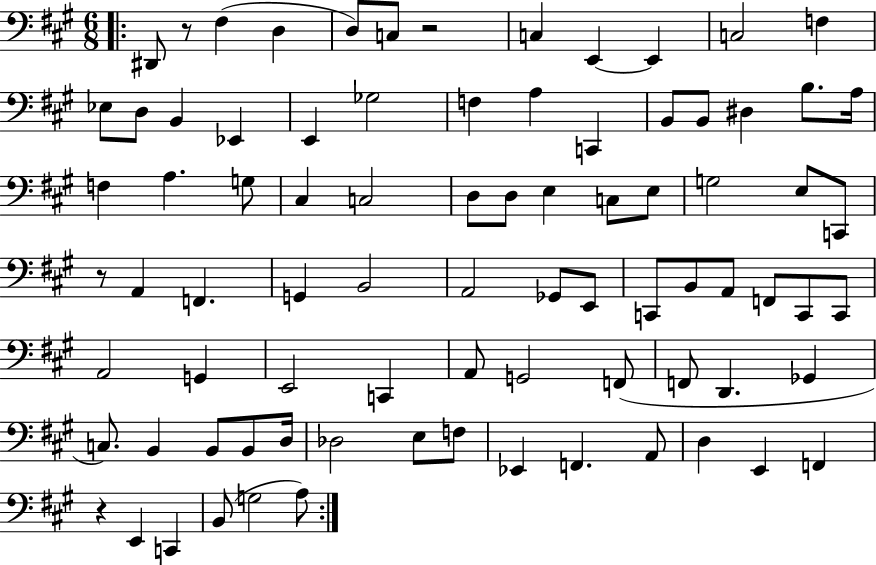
D#2/e R/e F#3/q D3/q D3/e C3/e R/h C3/q E2/q E2/q C3/h F3/q Eb3/e D3/e B2/q Eb2/q E2/q Gb3/h F3/q A3/q C2/q B2/e B2/e D#3/q B3/e. A3/s F3/q A3/q. G3/e C#3/q C3/h D3/e D3/e E3/q C3/e E3/e G3/h E3/e C2/e R/e A2/q F2/q. G2/q B2/h A2/h Gb2/e E2/e C2/e B2/e A2/e F2/e C2/e C2/e A2/h G2/q E2/h C2/q A2/e G2/h F2/e F2/e D2/q. Gb2/q C3/e. B2/q B2/e B2/e D3/s Db3/h E3/e F3/e Eb2/q F2/q. A2/e D3/q E2/q F2/q R/q E2/q C2/q B2/e G3/h A3/e